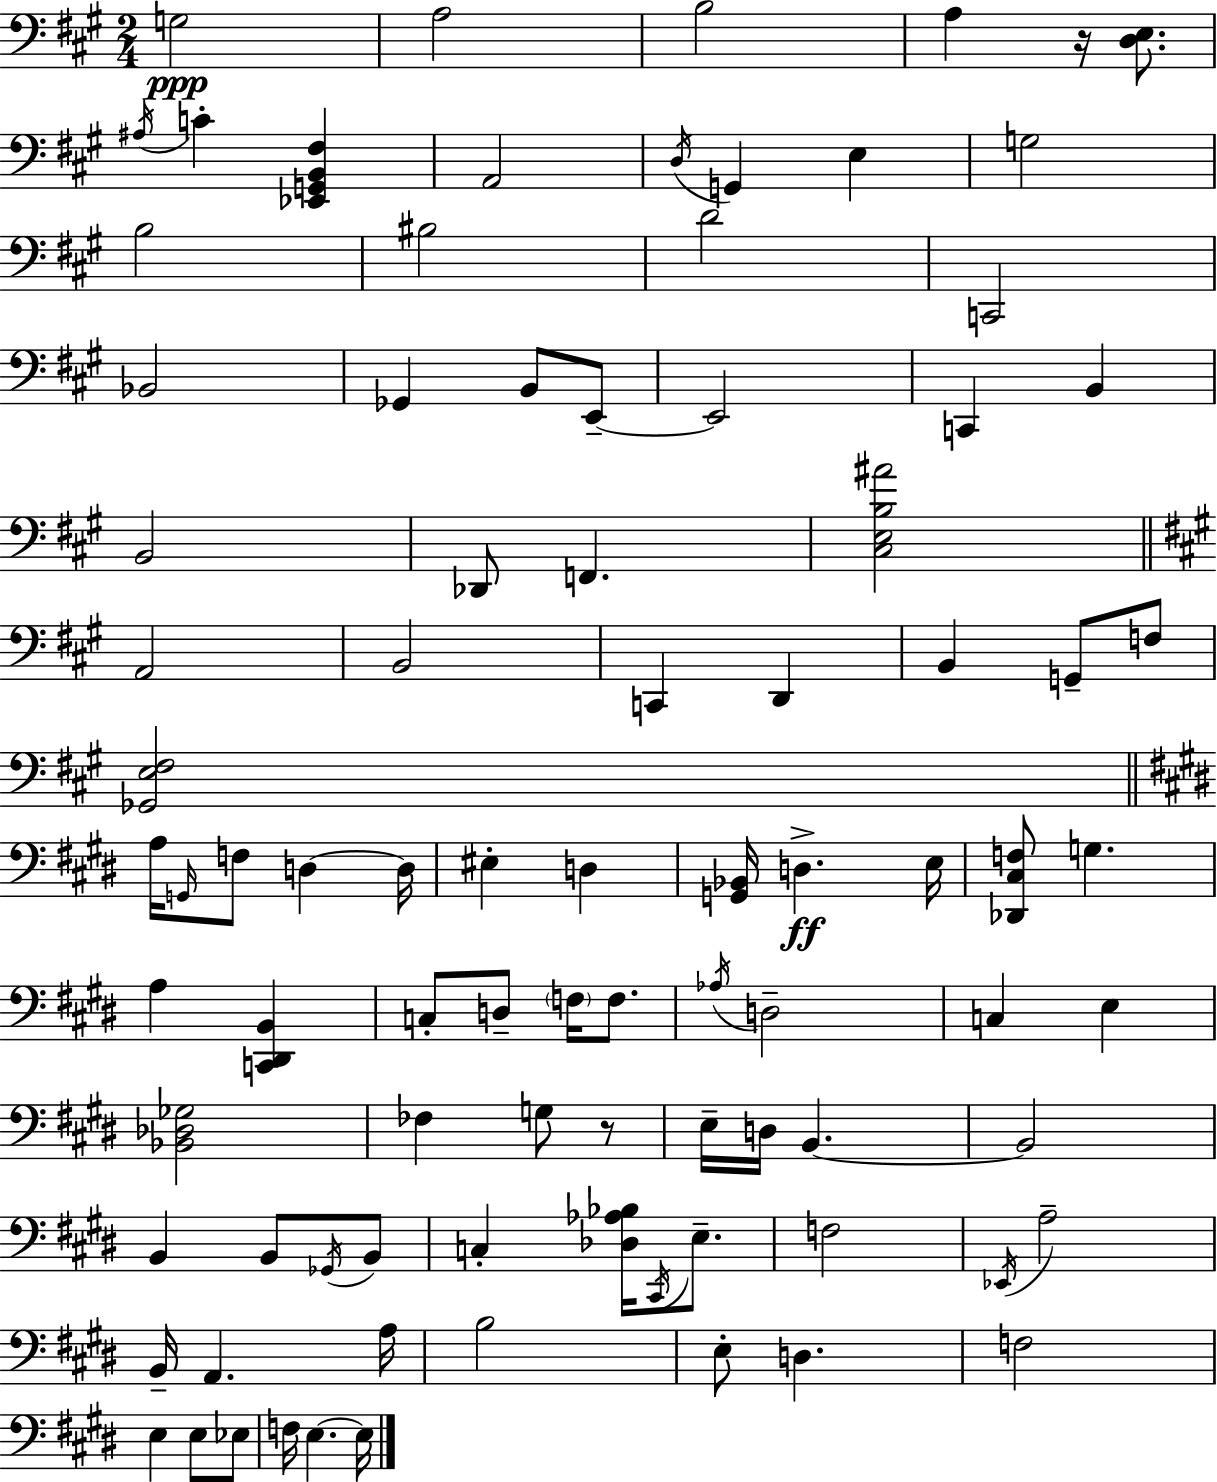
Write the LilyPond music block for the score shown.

{
  \clef bass
  \numericTimeSignature
  \time 2/4
  \key a \major
  g2\ppp | a2 | b2 | a4 r16 <d e>8. | \break \acciaccatura { ais16 } c'4-. <ees, g, b, fis>4 | a,2 | \acciaccatura { d16 } g,4 e4 | g2 | \break b2 | bis2 | d'2 | c,2 | \break bes,2 | ges,4 b,8 e,8--~ | e,2 | c,4 b,4 | \break b,2 | des,8 f,4. | <cis e b ais'>2 | \bar "||" \break \key a \major a,2 | b,2 | c,4 d,4 | b,4 g,8-- f8 | \break <ges, e fis>2 | \bar "||" \break \key e \major a16 \grace { g,16 } f8 d4~ d16 | eis4-. d4 | <g, bes,>16 d4.->\ff e16 | <des, cis f>8 g4. | \break a4 <c, dis, b,>4 | c8-. d8-- \parenthesize f16 f8. | \acciaccatura { aes16 } d2-- | c4 e4 | \break <bes, des ges>2 | fes4 g8 r8 | e16-- d16 b,4.~ | b,2 | \break b,4 b,8 \acciaccatura { ges,16 } b,8 | c4-. <des aes bes>16 \acciaccatura { cis,16 } e8.-- | f2 | \acciaccatura { ees,16 } a2-- | \break b,16-- a,4. a16 | b2 | e8-. d4. | f2 | \break e4 e8 ees8 | f16 e4.~ e16 | \bar "|."
}